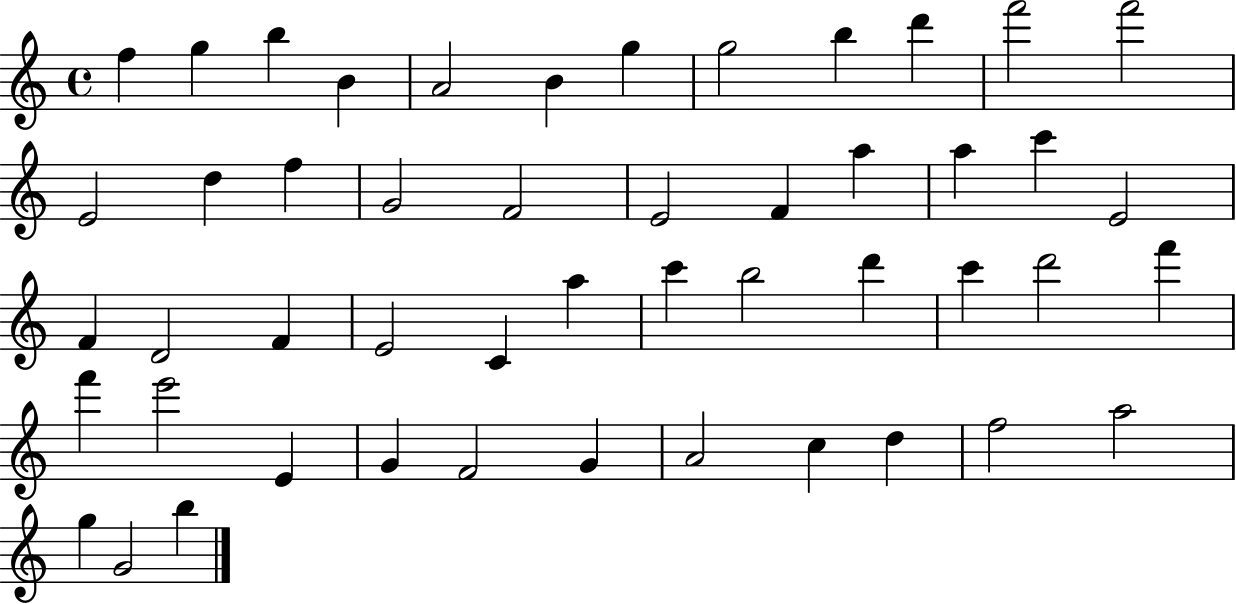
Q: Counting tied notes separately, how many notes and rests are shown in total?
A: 49